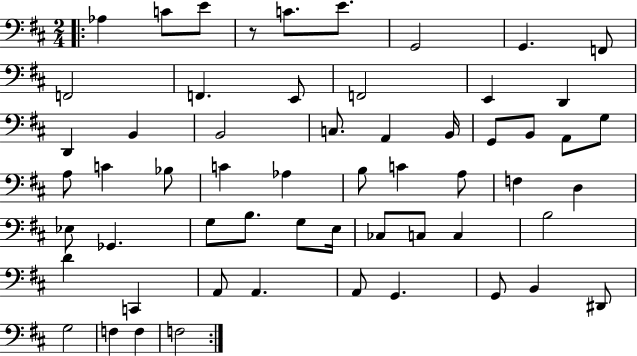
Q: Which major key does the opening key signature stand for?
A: D major